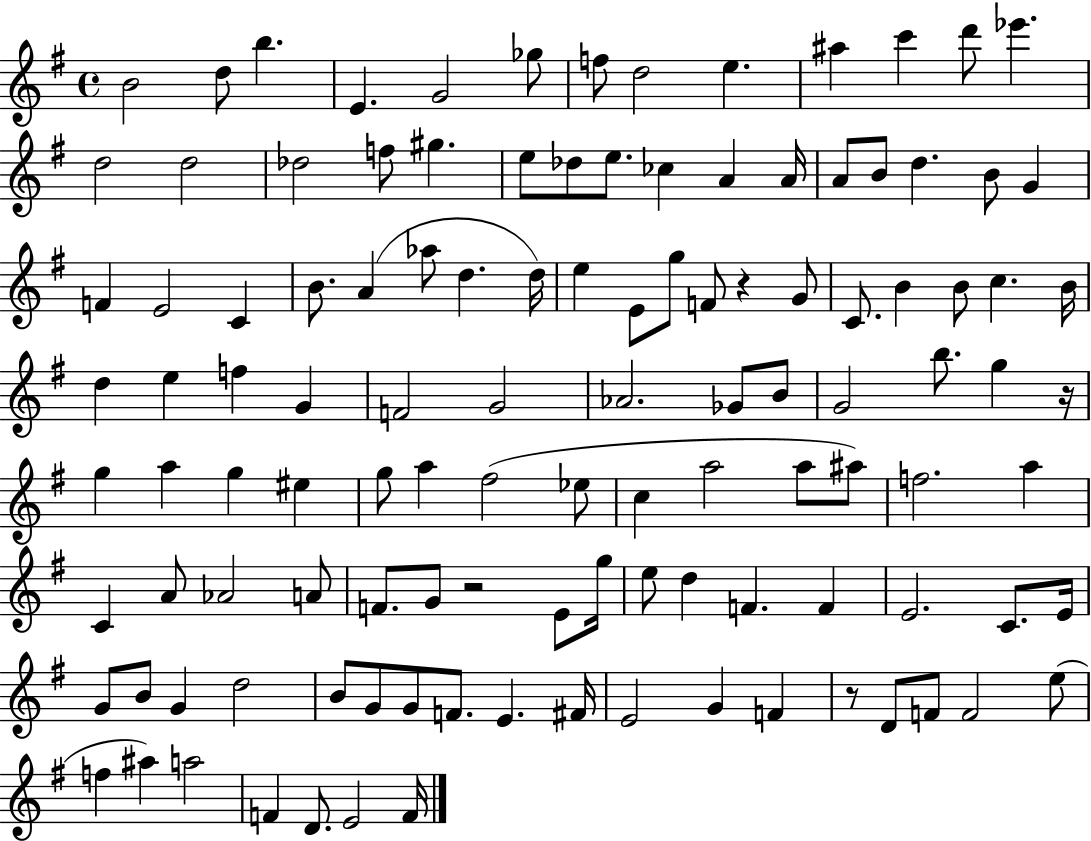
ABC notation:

X:1
T:
M:C
L:1/8
K:G
B4 d b3 | E3 G4 _g | =f d4 e3 | ^a2 c'2 d' _e'3 |
d4 d4 | _d4 =f ^g3 | e _d e3/2 _c2 A2 A/2 | A B d3 B G2 |
=F2 E4 C2 | B3/2 (A2 _a d3 d/2) | e2 E g =F z2 G | C3/2 B2 B c3 B/2 |
d2 e2 =f2 G2 | =F4 G4 | _A6 _G B | G4 b3/2 g2 z/2 |
g2 a2 g2 ^e2 | g a2 (f4 _e | c2 a4 a ^a) | =f6 a2 |
C2 A _A4 =A | =F3/2 G z4 E g/2 | e d2 =F3 =F2 | E6 C3/2 E/2 |
G B G2 d4 | B G G =F3/2 E3 ^F/2 | E4 G2 =F2 | z D =F =F4 (e |
=f2 ^a2) =a4 | =F2 D3/2 E4 =F/2 |]